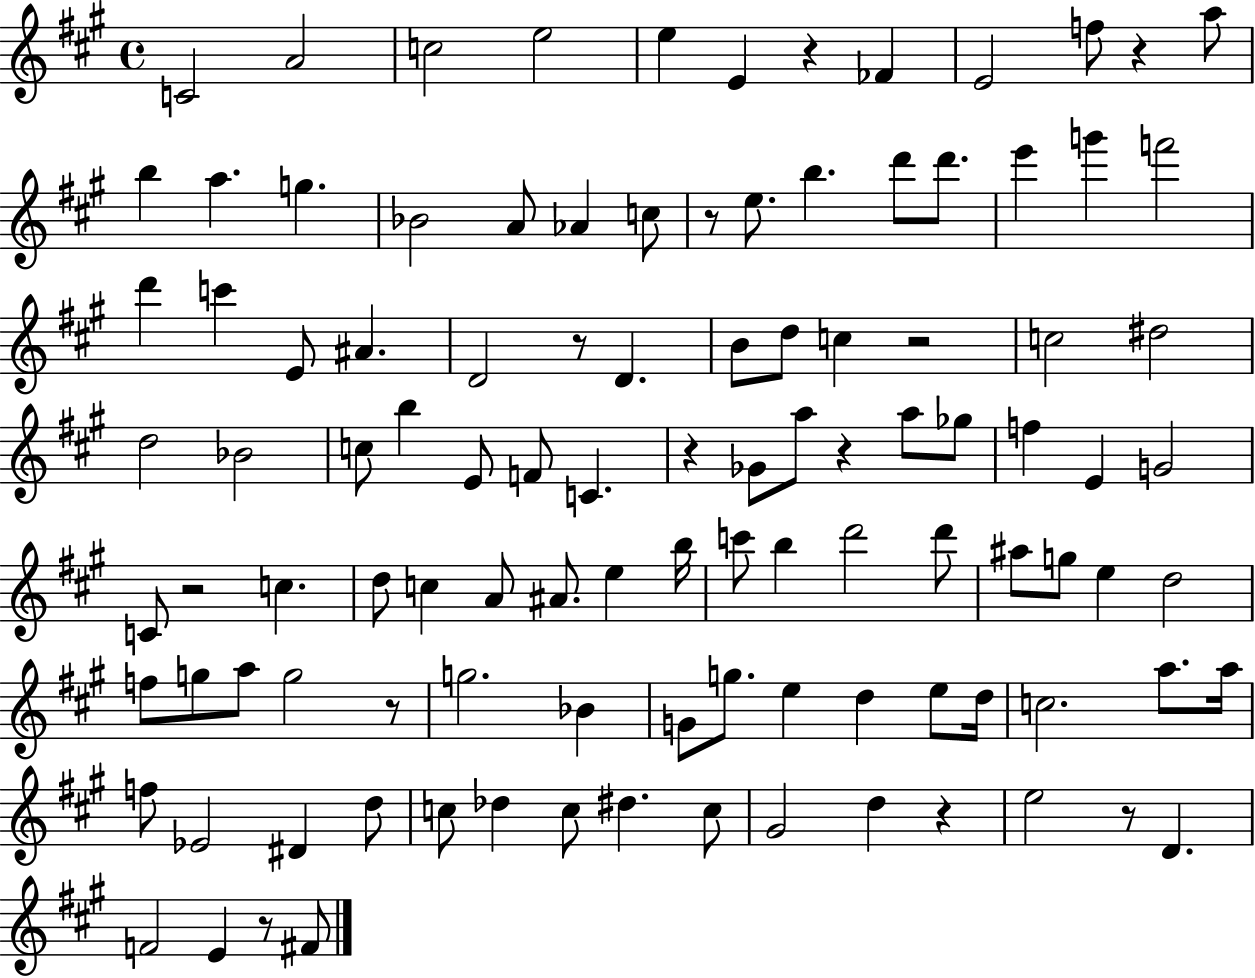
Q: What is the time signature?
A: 4/4